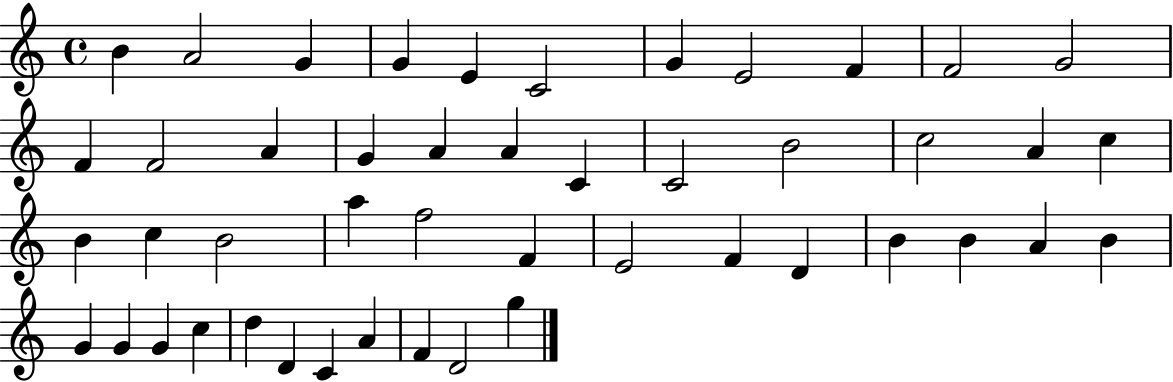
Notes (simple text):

B4/q A4/h G4/q G4/q E4/q C4/h G4/q E4/h F4/q F4/h G4/h F4/q F4/h A4/q G4/q A4/q A4/q C4/q C4/h B4/h C5/h A4/q C5/q B4/q C5/q B4/h A5/q F5/h F4/q E4/h F4/q D4/q B4/q B4/q A4/q B4/q G4/q G4/q G4/q C5/q D5/q D4/q C4/q A4/q F4/q D4/h G5/q